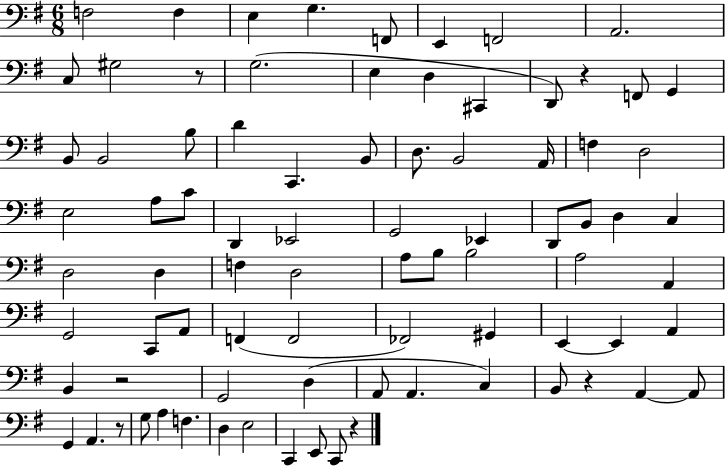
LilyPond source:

{
  \clef bass
  \numericTimeSignature
  \time 6/8
  \key g \major
  f2 f4 | e4 g4. f,8 | e,4 f,2 | a,2. | \break c8 gis2 r8 | g2.( | e4 d4 cis,4 | d,8) r4 f,8 g,4 | \break b,8 b,2 b8 | d'4 c,4. b,8 | d8. b,2 a,16 | f4 d2 | \break e2 a8 c'8 | d,4 ees,2 | g,2 ees,4 | d,8 b,8 d4 c4 | \break d2 d4 | f4 d2 | a8 b8 b2 | a2 a,4 | \break g,2 c,8 a,8 | f,4( f,2 | fes,2) gis,4 | e,4~ e,4 a,4 | \break b,4 r2 | g,2 d4( | a,8 a,4. c4) | b,8 r4 a,4~ a,8 | \break g,4 a,4. r8 | g8 a4 f4. | d4 e2 | c,4 e,8 c,8 r4 | \break \bar "|."
}